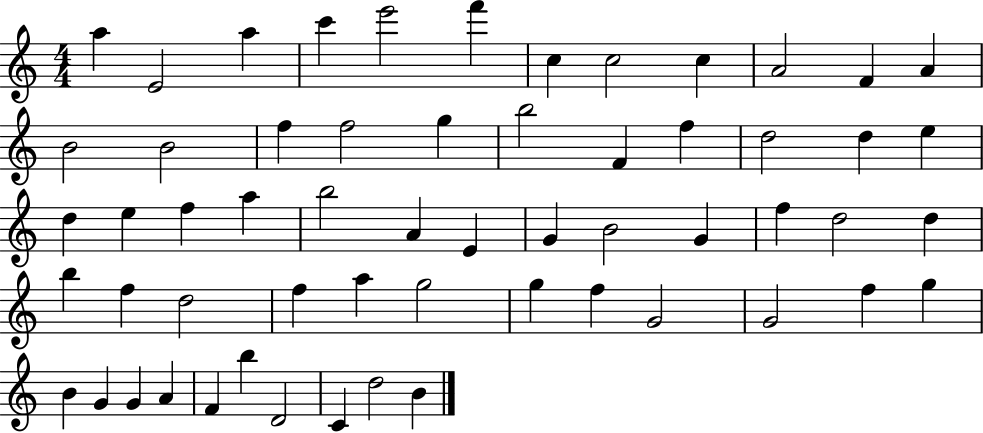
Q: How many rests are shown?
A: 0